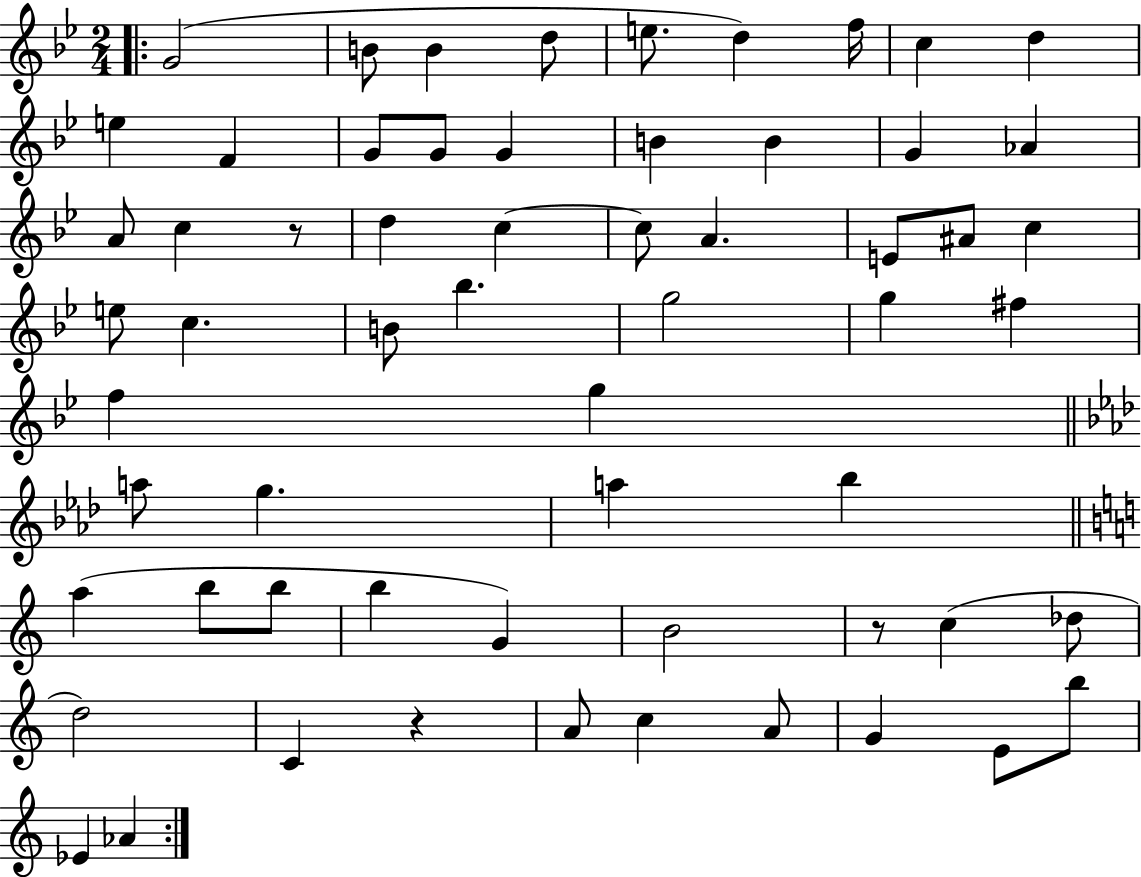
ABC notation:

X:1
T:
M:2/4
L:1/8
K:Bb
|: (G4 | =B =B2 d | =e3/2 d2) f/2 | c2 d2 |
=e2 F2 | G G G2 | =B2 =B2 | G2 _A2 |
A c2 z | d2 c2- | c A3 | =E ^A c2 |
=e c3 | =B _b3 | g4 | g2 ^f2 |
f2 g2 ||
K:Fm
=a g3 | =a2 b2 ||
K:C
(a2 b b | b2 G2) | B4 | z (c2 _d |
d4) | C2 z2 | A c2 A | G2 E b |
_E2 _A2 :|